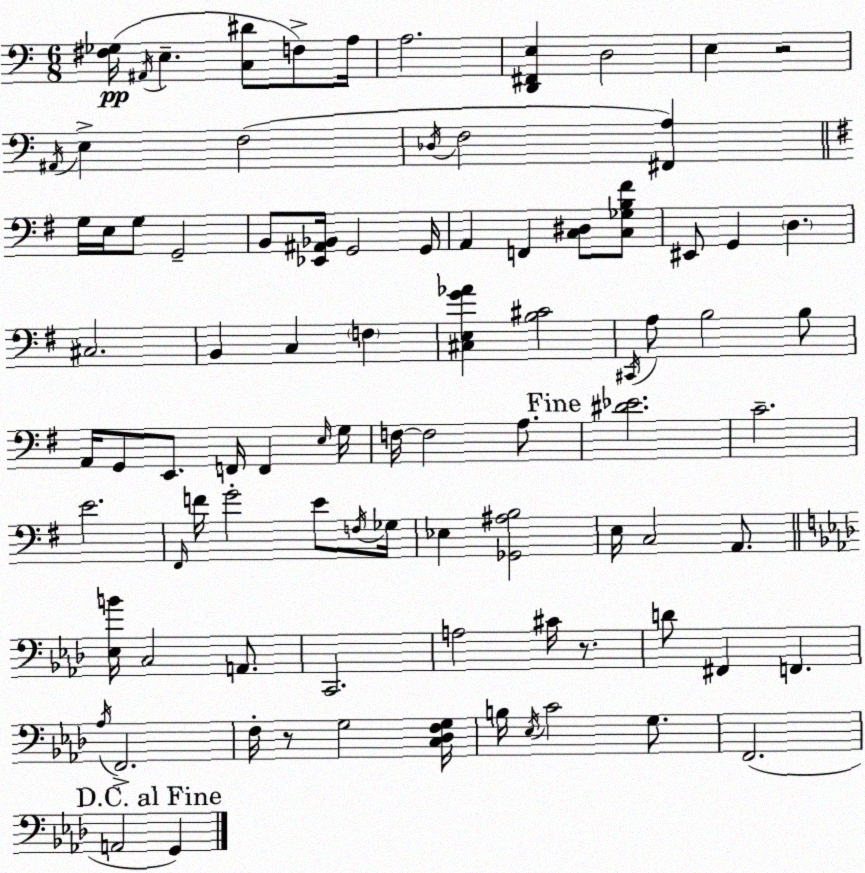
X:1
T:
M:6/8
L:1/8
K:Am clef=bass
(!pp![^F,_G,]/2 {/^A,,/2} !tenuto!E,3 [C,^D] !accent!=F,) =A,/2 | A,6 | [D,,^F,,E,]2 D,4 | E,2 z4 |
{/^A,,/2} !accent!E,2 (F,4 | {/_D,/2} F,4 [^F,,A,]2) ||
K:Em clef=bass
G,/2 E,/2 G, !tenuto!G,,4 | B,, [_E,,^A,,_B,,]/2 G,,4 G,,/2 | A,,2 =F,,2 [C,^D,] [C,_G,B,^F] | ^E,, G,,2 D,3 |
^C,6 | B,,2 C,2 =F,2 | [^C,E,G_A]2 [B,^C]4 | {/^C,,/2} A, B,4 B, |
A,,/2 G,, E,,3/2 =F,,/2 =F,,2 {E,/2} G,/2 | =F,/2- =F,4 A,3/2 "^Fine"| [^D_E]6 | !tenuto!C6 |
E6 | {F,,/2} =F/2 .G4 E {/=F,/2} _G,/2 | _E,2 [_G,,^A,B,]4 | E,/2 C,4 A,,3/2 ||
K:Ab clef=bass
[E,=B]/2 C,4 =A,,3/2 | C,,6 | =A,4 ^C/2 z3/2 | =D ^F,,2 =F,,3 |
{/A,/2} !accent!F,,6 | .F,/2 z G,4 [C,D,F,G,]/2 | =B,/2 {/E,/2} C4 G,3/2 | (F,,6 |
=A,,4 G,,2) "^D.C. al Fine"|]